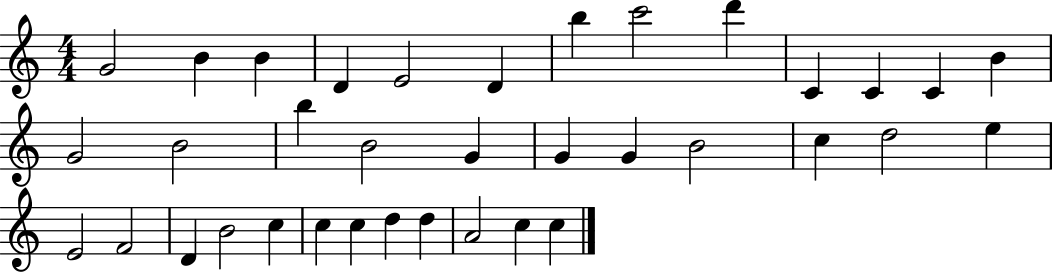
G4/h B4/q B4/q D4/q E4/h D4/q B5/q C6/h D6/q C4/q C4/q C4/q B4/q G4/h B4/h B5/q B4/h G4/q G4/q G4/q B4/h C5/q D5/h E5/q E4/h F4/h D4/q B4/h C5/q C5/q C5/q D5/q D5/q A4/h C5/q C5/q